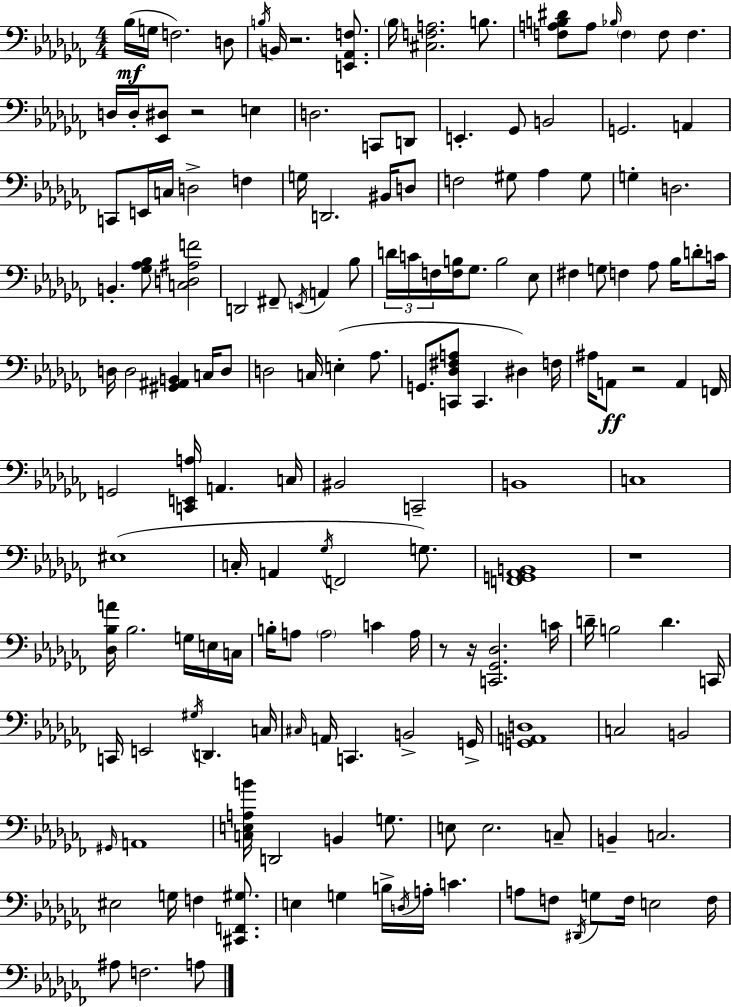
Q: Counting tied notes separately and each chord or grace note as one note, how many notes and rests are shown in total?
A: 164